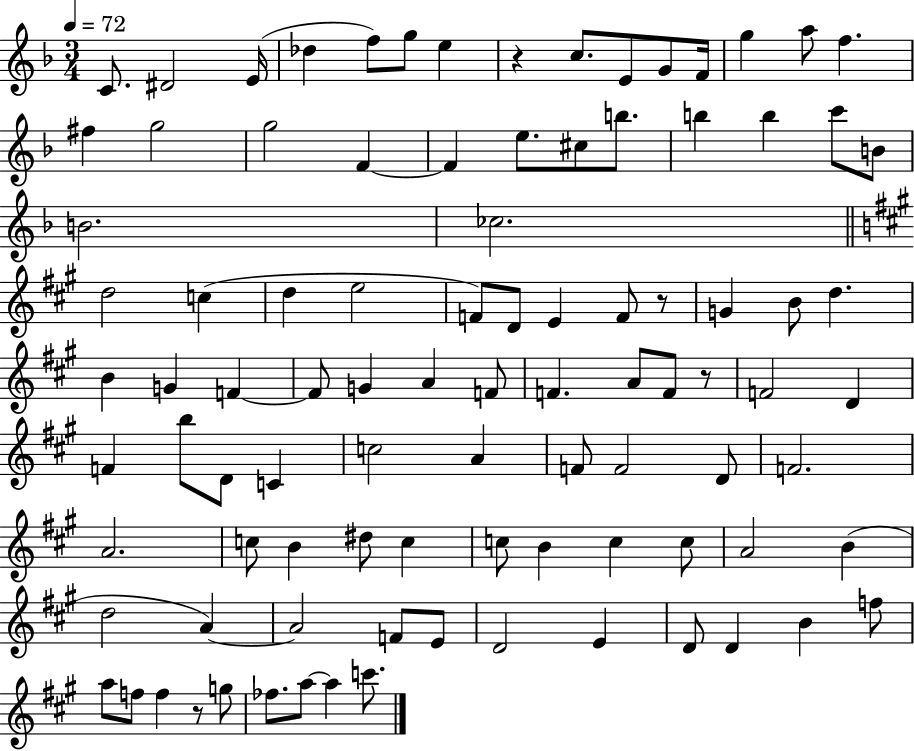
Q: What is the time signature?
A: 3/4